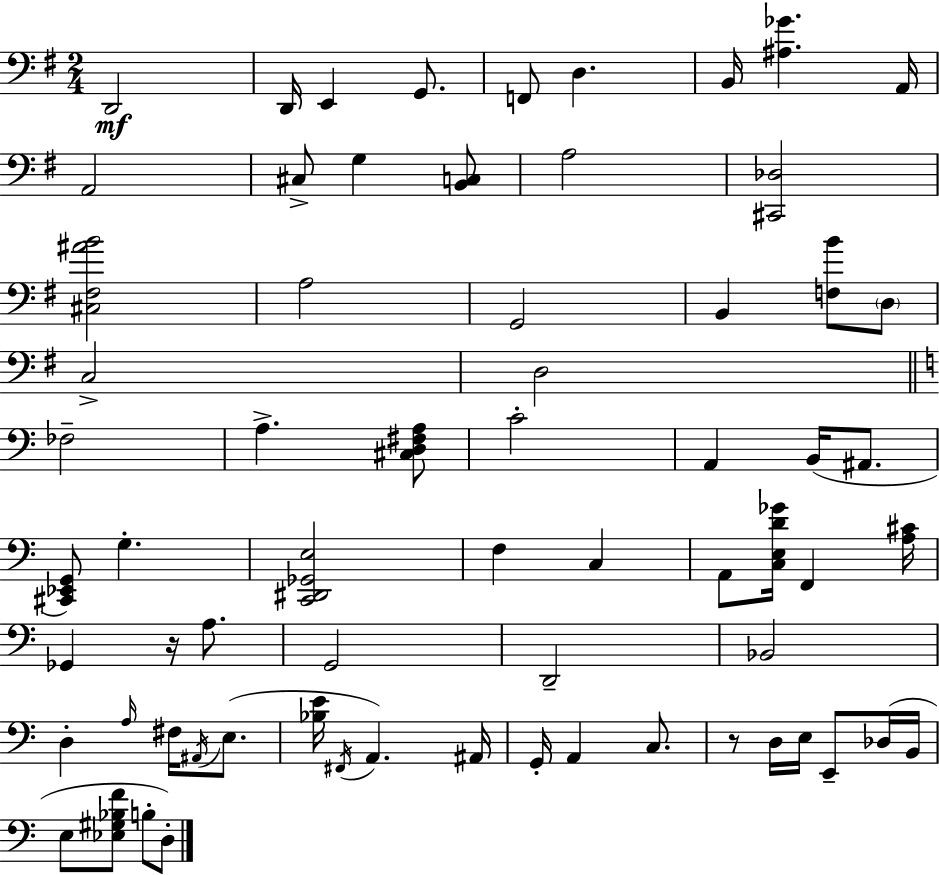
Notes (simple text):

D2/h D2/s E2/q G2/e. F2/e D3/q. B2/s [A#3,Gb4]/q. A2/s A2/h C#3/e G3/q [B2,C3]/e A3/h [C#2,Db3]/h [C#3,F#3,A#4,B4]/h A3/h G2/h B2/q [F3,B4]/e D3/e C3/h D3/h Fb3/h A3/q. [C#3,D3,F#3,A3]/e C4/h A2/q B2/s A#2/e. [C#2,Eb2,G2]/e G3/q. [C2,D#2,Gb2,E3]/h F3/q C3/q A2/e [C3,E3,D4,Gb4]/s F2/q [A3,C#4]/s Gb2/q R/s A3/e. G2/h D2/h Bb2/h D3/q {A3/s} F#3/s {A#2/s} E3/e. [Bb3,E4]/s {F#2/s} A2/q. A#2/s G2/s A2/q C3/e. R/e D3/s E3/s E2/e Db3/s B2/s E3/e [Eb3,G#3,Bb3,F4]/e B3/e D3/e